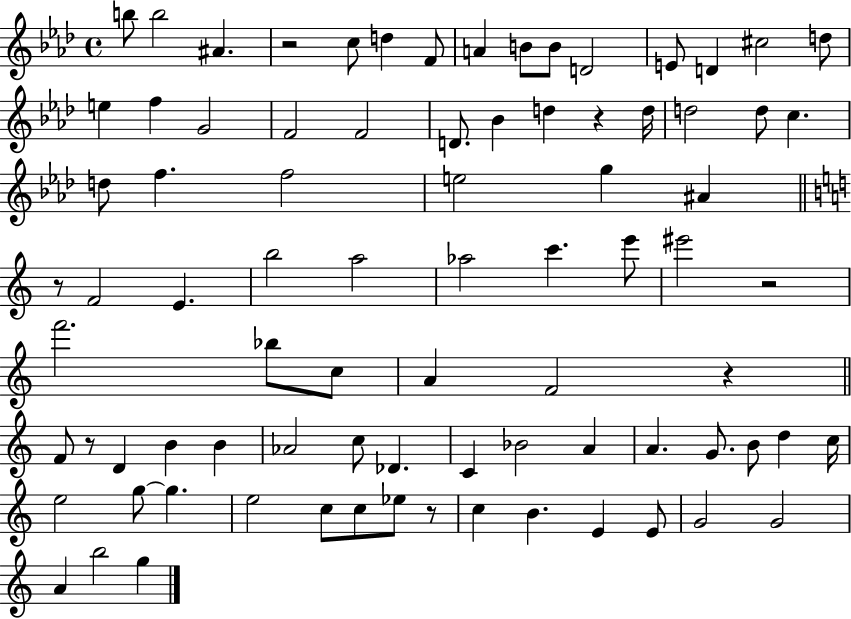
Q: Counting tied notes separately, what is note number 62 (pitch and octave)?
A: G5